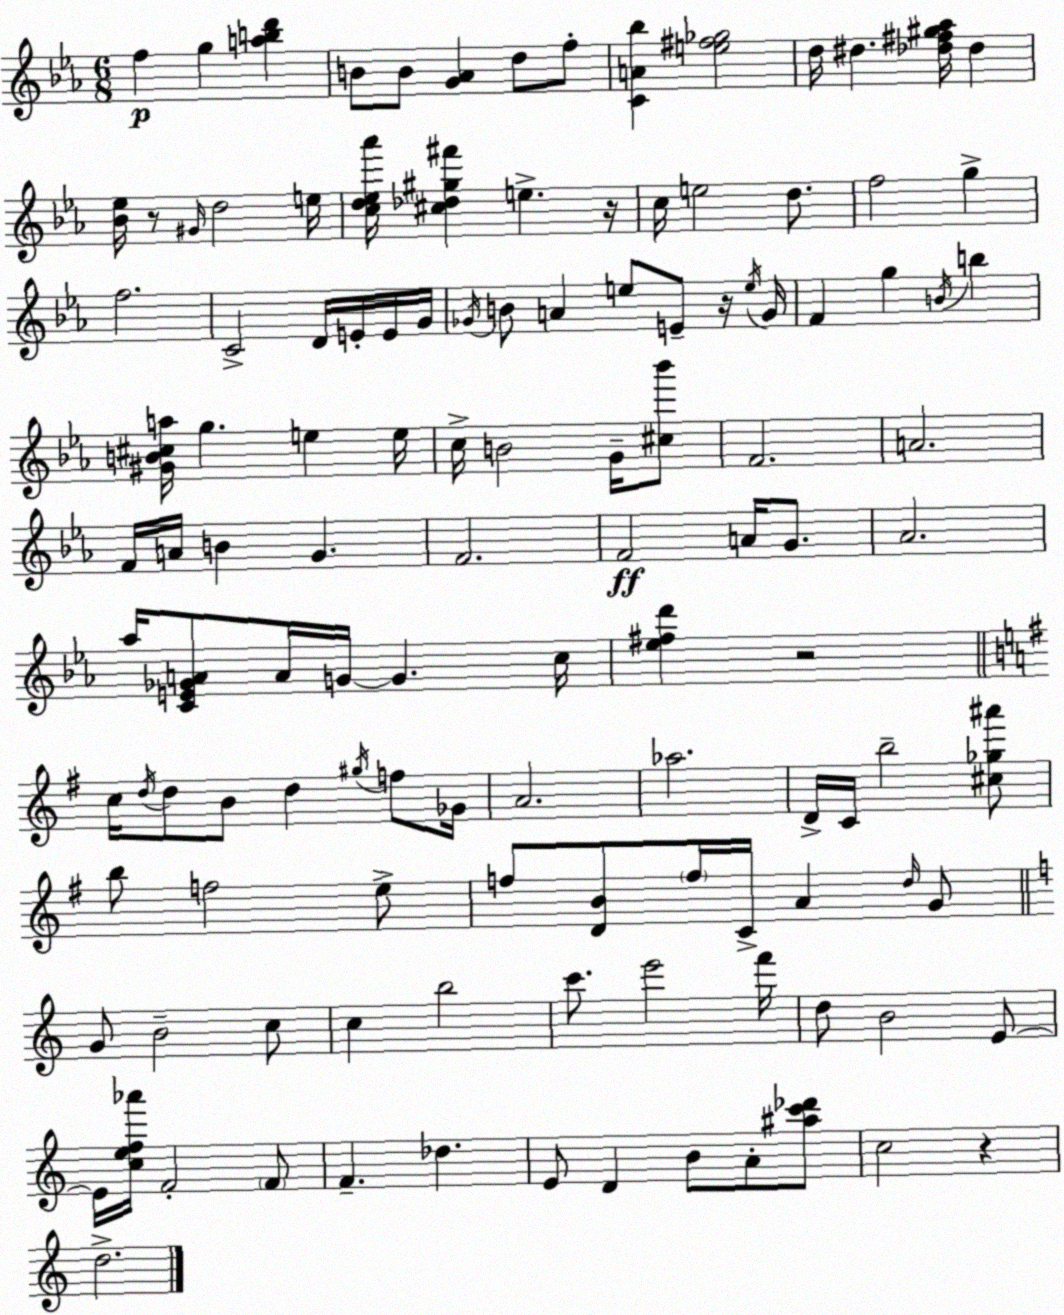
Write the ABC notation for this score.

X:1
T:
M:6/8
L:1/8
K:Eb
!p!f2 g2 [=a=bd']2 | =B =B [GA]2 d .f | [C=Ab]2 [=e^f_g]4 | d/2 ^d3 [_d^f^ga]/2 _d2 |
[Be]/2 z {^G/2} d4 =e/2 | [cdea']/2 [^c_d^g^f']2 !accent!=e3 z/2 | c/2 =e4 d3/2 | f4 !accent!g2 |
f6 | !accent!C4 D/2 .=E/2 =E/2 G/2 | {/_G/2} =B =A2 =e !tenuto!=E z/2 {/=e/2} _G/2 | F2 g2 {/=B/2} =b2 |
[^G=B^c=a]/2 =g3 =e2 =e/2 | !accent!c/2 =B4 !tenuto!G/2 [^c_b'] | F6 | =A6 |
F/2 =A/2 =B2 G3 | F6 | !ff!F4 =A/2 G3/2 | A6 |
a/2 [C=E_G=A] =A/2 =G/2- =G3 c/2 | [e^fd']2 z4 ||
K:Em
c/2 {/d/2} d B d2 {/^g/2} =f _G/2 | A6 | _a6 | !accent!D/2 C/2 !tenuto!b4 [^c_g^a'] |
b =f4 !accent!e | =f [DB] =f/2 !accent!C/2 A2 {d/2} G ||
K:C
G !tenuto!B4 c | c2 b4 | c'3/2 e'4 f'/2 | d B4 E- |
E/2 [cef_a']/2 .F4 F | !tenuto!F3 _d3 | E D2 B .A [^ac'_d'] | c4 z2 |
!accent!d6 |]